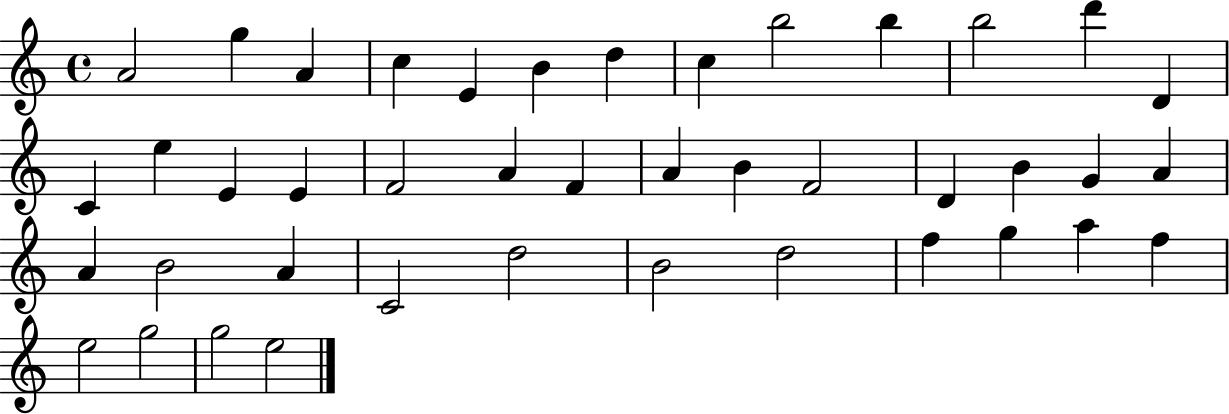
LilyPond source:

{
  \clef treble
  \time 4/4
  \defaultTimeSignature
  \key c \major
  a'2 g''4 a'4 | c''4 e'4 b'4 d''4 | c''4 b''2 b''4 | b''2 d'''4 d'4 | \break c'4 e''4 e'4 e'4 | f'2 a'4 f'4 | a'4 b'4 f'2 | d'4 b'4 g'4 a'4 | \break a'4 b'2 a'4 | c'2 d''2 | b'2 d''2 | f''4 g''4 a''4 f''4 | \break e''2 g''2 | g''2 e''2 | \bar "|."
}